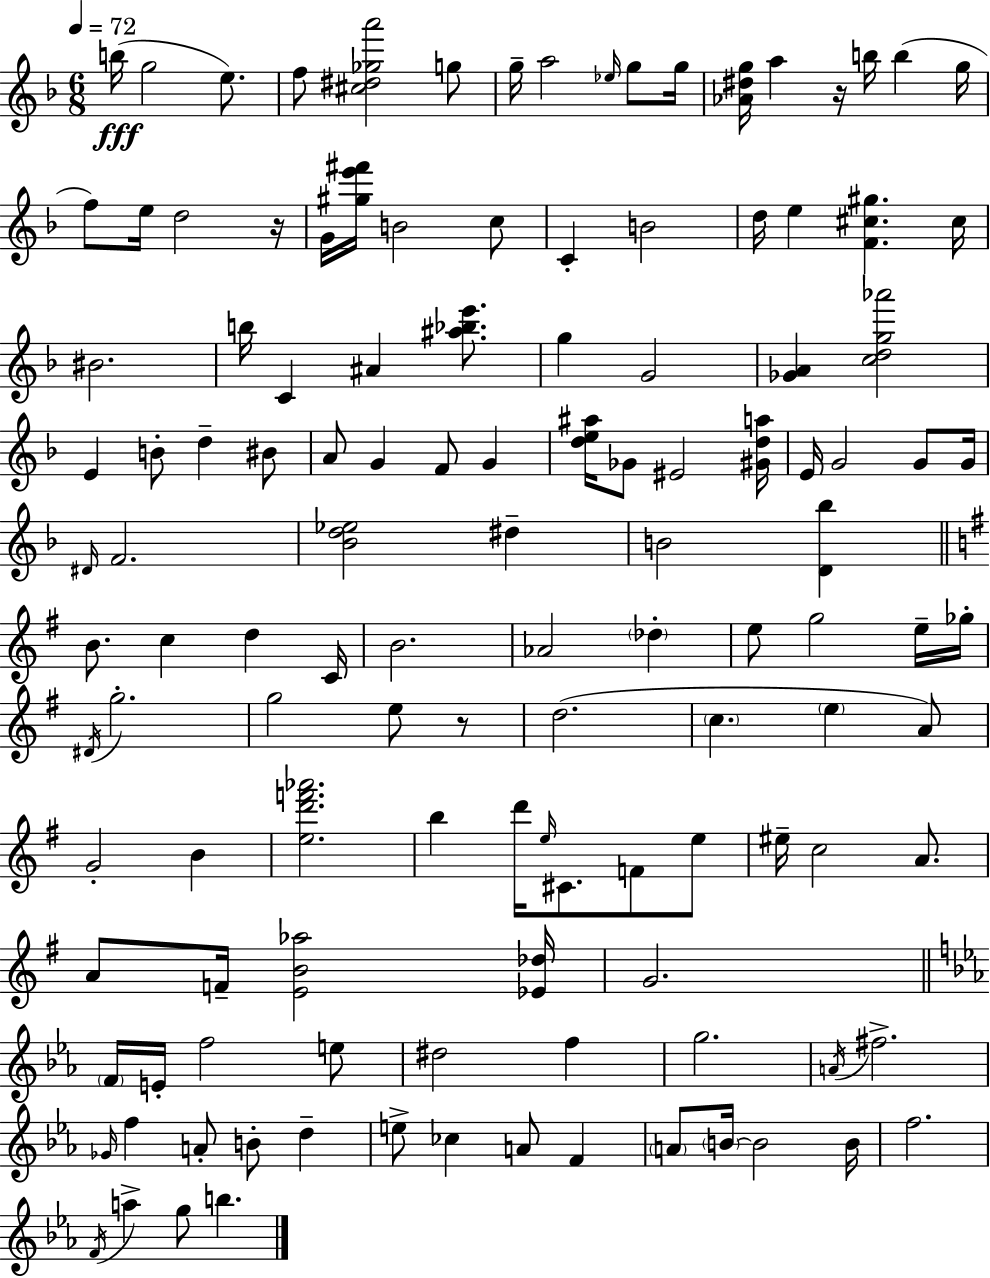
{
  \clef treble
  \numericTimeSignature
  \time 6/8
  \key d \minor
  \tempo 4 = 72
  b''16(\fff g''2 e''8.) | f''8 <cis'' dis'' ges'' a'''>2 g''8 | g''16-- a''2 \grace { ees''16 } g''8 g''16 | <aes' dis'' g''>16 a''4 r16 b''16 b''4( g''16 | \break f''8) e''16 d''2 r16 | g'16 <gis'' e''' fis'''>16 b'2 c''8 | c'4-. b'2 | d''16 e''4 <f' cis'' gis''>4. cis''16 | \break bis'2. | b''16 c'4 ais'4 <ais'' bes'' e'''>8. | g''4 g'2 | <ges' a'>4 <c'' d'' g'' aes'''>2 | \break e'4 b'8-. d''4-- bis'8 | a'8 g'4 f'8 g'4 | <d'' e'' ais''>16 ges'8 eis'2 <gis' d'' a''>16 | e'16 g'2 g'8 g'16 | \break \grace { dis'16 } f'2. | <bes' d'' ees''>2 dis''4-- | b'2 <d' bes''>4 | \bar "||" \break \key e \minor b'8. c''4 d''4 c'16 | b'2. | aes'2 \parenthesize des''4-. | e''8 g''2 e''16-- ges''16-. | \break \acciaccatura { dis'16 } g''2.-. | g''2 e''8 r8 | d''2.( | \parenthesize c''4. \parenthesize e''4 a'8) | \break g'2-. b'4 | <e'' d''' f''' aes'''>2. | b''4 d'''16 \grace { e''16 } cis'8. f'8 e''8 | eis''16-- c''2 a'8. | \break a'8 f'16-- <e' b' aes''>2 <ees' des''>16 | g'2. | \bar "||" \break \key ees \major \parenthesize f'16 e'16-. f''2 e''8 | dis''2 f''4 | g''2. | \acciaccatura { a'16 } fis''2.-> | \break \grace { ges'16 } f''4 a'8-. b'8-. d''4-- | e''8-> ces''4 a'8 f'4 | \parenthesize a'8 \parenthesize b'16~ b'2 b'16 | f''2. | \break \acciaccatura { f'16 } a''4-> g''8 b''4. | \bar "|."
}